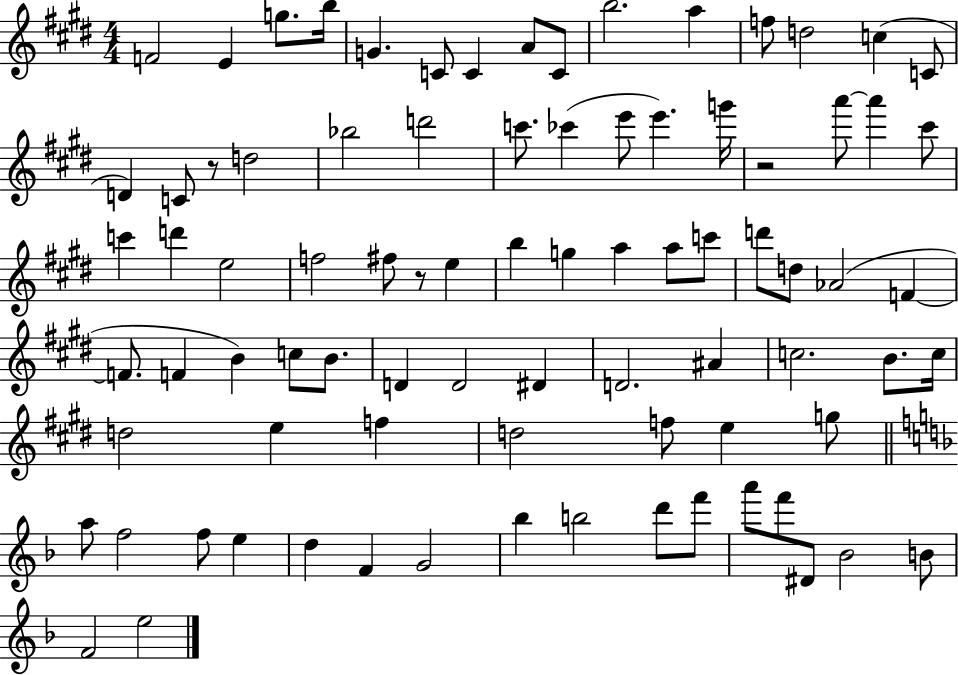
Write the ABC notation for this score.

X:1
T:
M:4/4
L:1/8
K:E
=F4 E2 =g3/2 b/2 | =G3 =C =C2 A =C | b6 a2 | =f =d4 (=c2 =C |
=D2) =C z =d4 | _b4 =d'4 | =c'3/2 (_c'2 e' e'3) =g'/2 | z4 a'- a'2 c' |
=c'2 =d'2 e4 | =f4 ^f z e2 | b2 =g2 a2 a =c' | =d' =d (_A4 =F2- |
=F3/2 =F2 B2) =c B3/2 | =D2 =D4 ^D2 | =D6 ^A2 | =c6 B3/2 =c/2 |
=d4 e2 =f2 | =d4 =f e2 =g ||
K:Dm
a f4 f e2 | d2 F2 G4 | b2 =b4 d' f' | a' f' ^D B4 =B |
F4 e4 |]